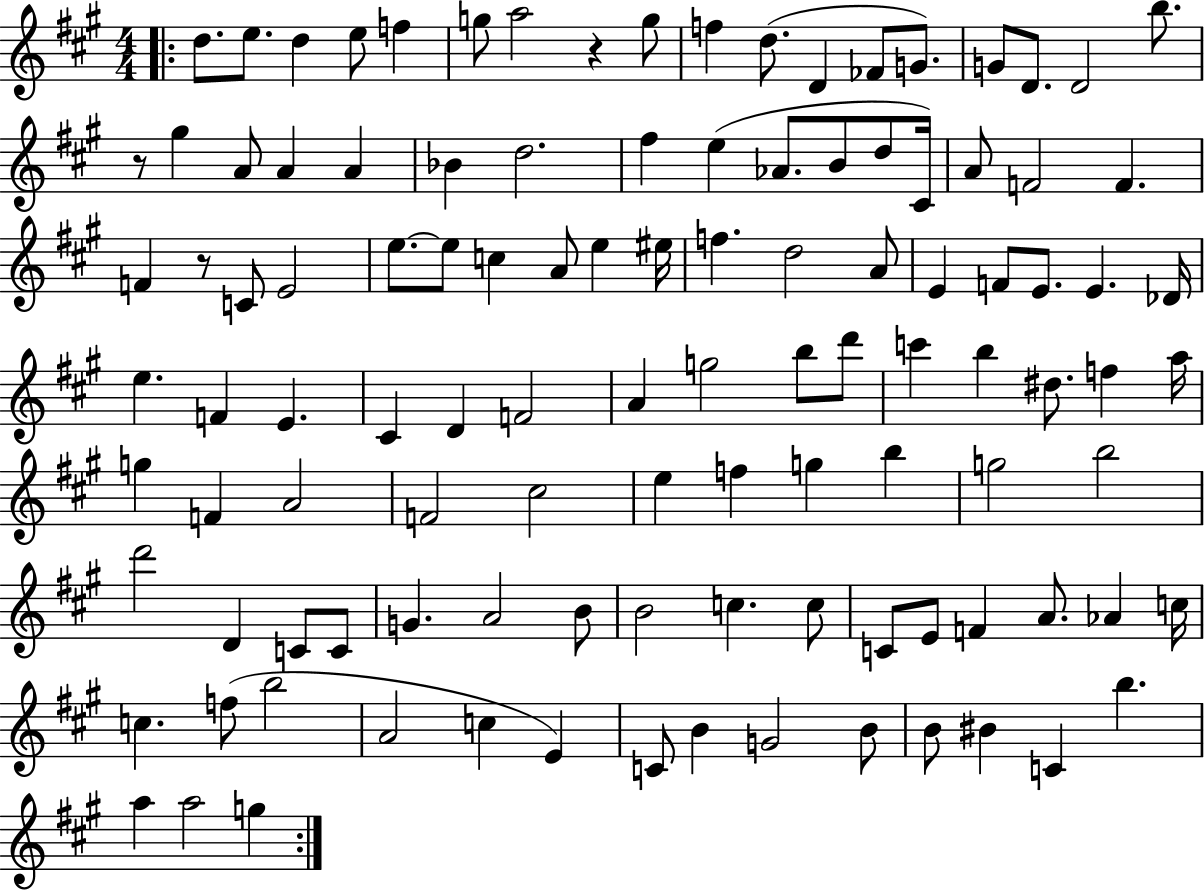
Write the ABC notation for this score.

X:1
T:
M:4/4
L:1/8
K:A
|: d3/2 e3/2 d2 e =f2 | =g a4 z2 =g | =f2 (d3/2 D2 _F =G3/2) | =G D3/2 D4 b3/2 |
z g2 A A2 A2 | _B2 d6 | f2 (e2 _A3/2 B d C/2) | A =F4 =F3 |
=F2 z =C E4 | e3/2- e =c2 A e2 ^e/2 | =f3 d4 A | E2 =F E3/2 E3 _D/2 |
e3 =F2 E3 | C2 D2 =F4 | A2 =g4 b d' | =c'2 b2 ^d3/2 =f2 a/2 |
=g2 =F2 A4 | =F4 c4 | e2 =f2 =g2 b2 | =g4 b4 |
d'4 D2 =C =C | =G3 A4 B | B4 =c3 =c | =C E =F2 A3/2 _A2 =c/2 |
=c3 (=f b4 | A4 =c2 E2) | =C B2 =G4 B | B ^B2 =C2 =b3 |
a2 a4 =g2 :|